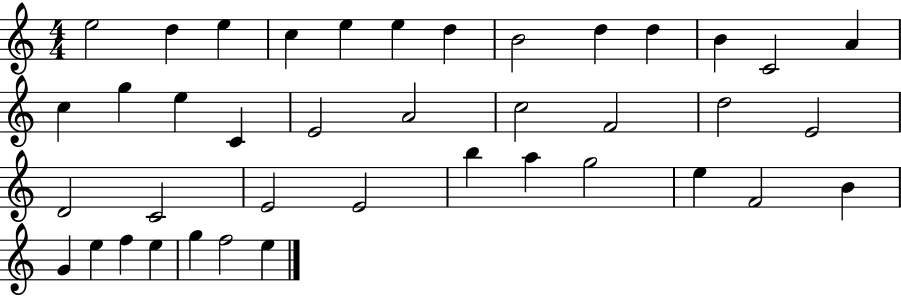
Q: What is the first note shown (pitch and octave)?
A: E5